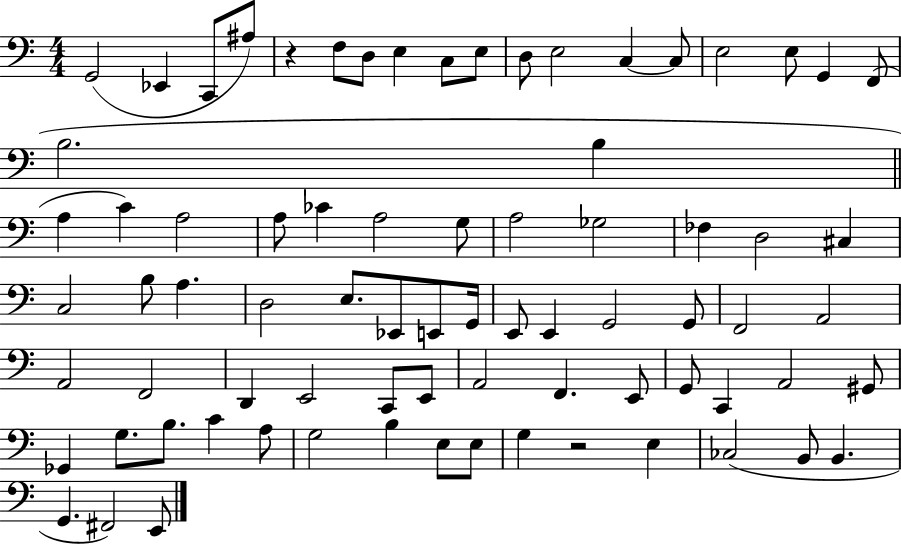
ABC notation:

X:1
T:
M:4/4
L:1/8
K:C clef=bass
(G,,4 _E,,2 C,, ^A,) | z2 F, D, E,2 C, E, | D, E,4 C,2- C, | E,4 E, G,,2 (F,, |
B,6 B,2 ||
K:Am clef=bass
A,2 C2) A,4 | A, _C2 A,4 G, | A,4 _G,4 | _F,2 D,4 ^C,2 |
C,4 B, A,3 | D,4 E,3/2 _E,, =E,, G,,/2 | E,, E,,2 G,,4 G,, | F,,4 A,,4 |
A,,4 F,,4 | D,,2 E,,4 C,, E,, | A,,4 F,,3 E,, | G,, C,,2 A,,4 ^G,, |
_G,,2 =G,3/2 B,3/2 C2 A, | G,4 B,2 E, E, | G,2 z4 E,2 | (_C,4 B,, B,,3 |
G,,3 ^F,,4) E,, |]